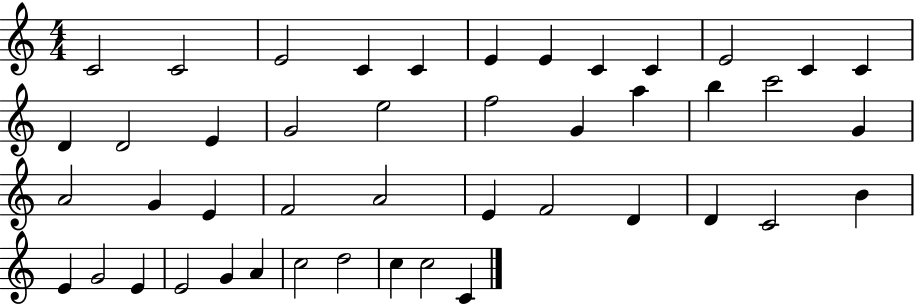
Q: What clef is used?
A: treble